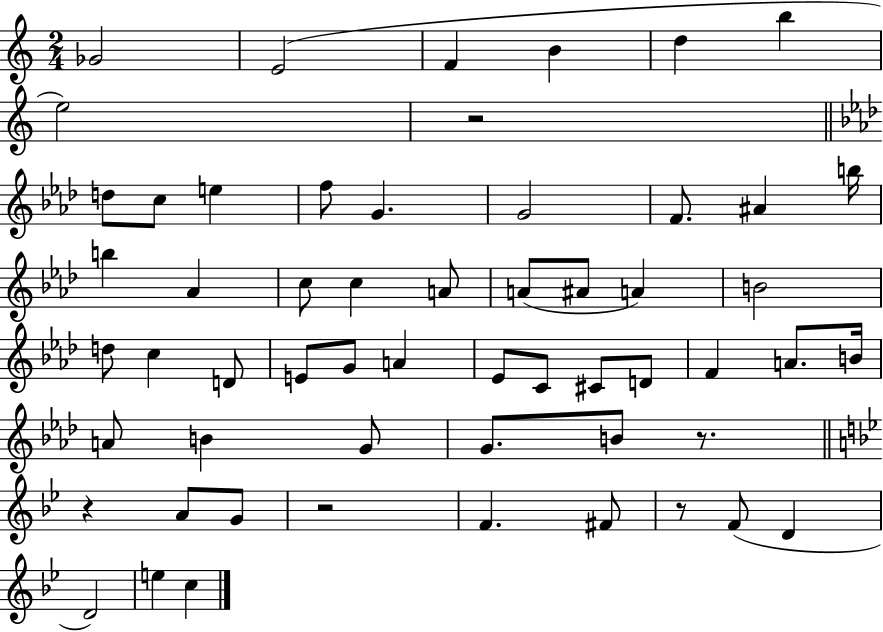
Gb4/h E4/h F4/q B4/q D5/q B5/q E5/h R/h D5/e C5/e E5/q F5/e G4/q. G4/h F4/e. A#4/q B5/s B5/q Ab4/q C5/e C5/q A4/e A4/e A#4/e A4/q B4/h D5/e C5/q D4/e E4/e G4/e A4/q Eb4/e C4/e C#4/e D4/e F4/q A4/e. B4/s A4/e B4/q G4/e G4/e. B4/e R/e. R/q A4/e G4/e R/h F4/q. F#4/e R/e F4/e D4/q D4/h E5/q C5/q